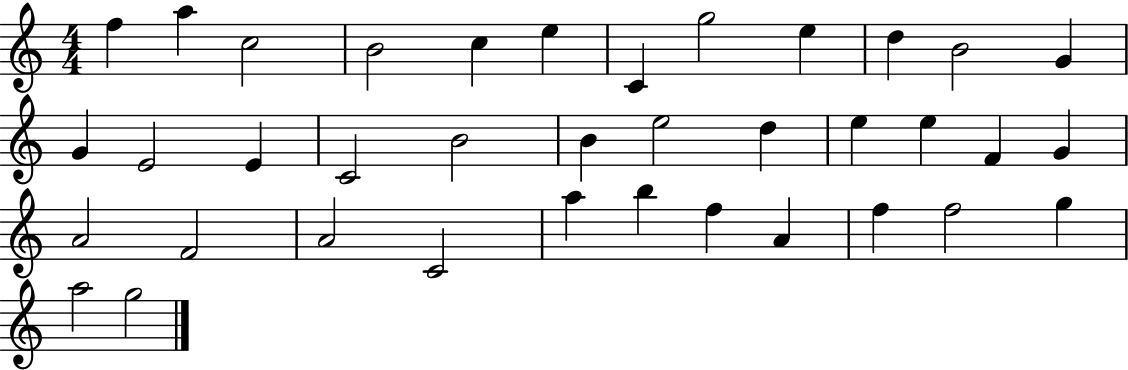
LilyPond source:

{
  \clef treble
  \numericTimeSignature
  \time 4/4
  \key c \major
  f''4 a''4 c''2 | b'2 c''4 e''4 | c'4 g''2 e''4 | d''4 b'2 g'4 | \break g'4 e'2 e'4 | c'2 b'2 | b'4 e''2 d''4 | e''4 e''4 f'4 g'4 | \break a'2 f'2 | a'2 c'2 | a''4 b''4 f''4 a'4 | f''4 f''2 g''4 | \break a''2 g''2 | \bar "|."
}